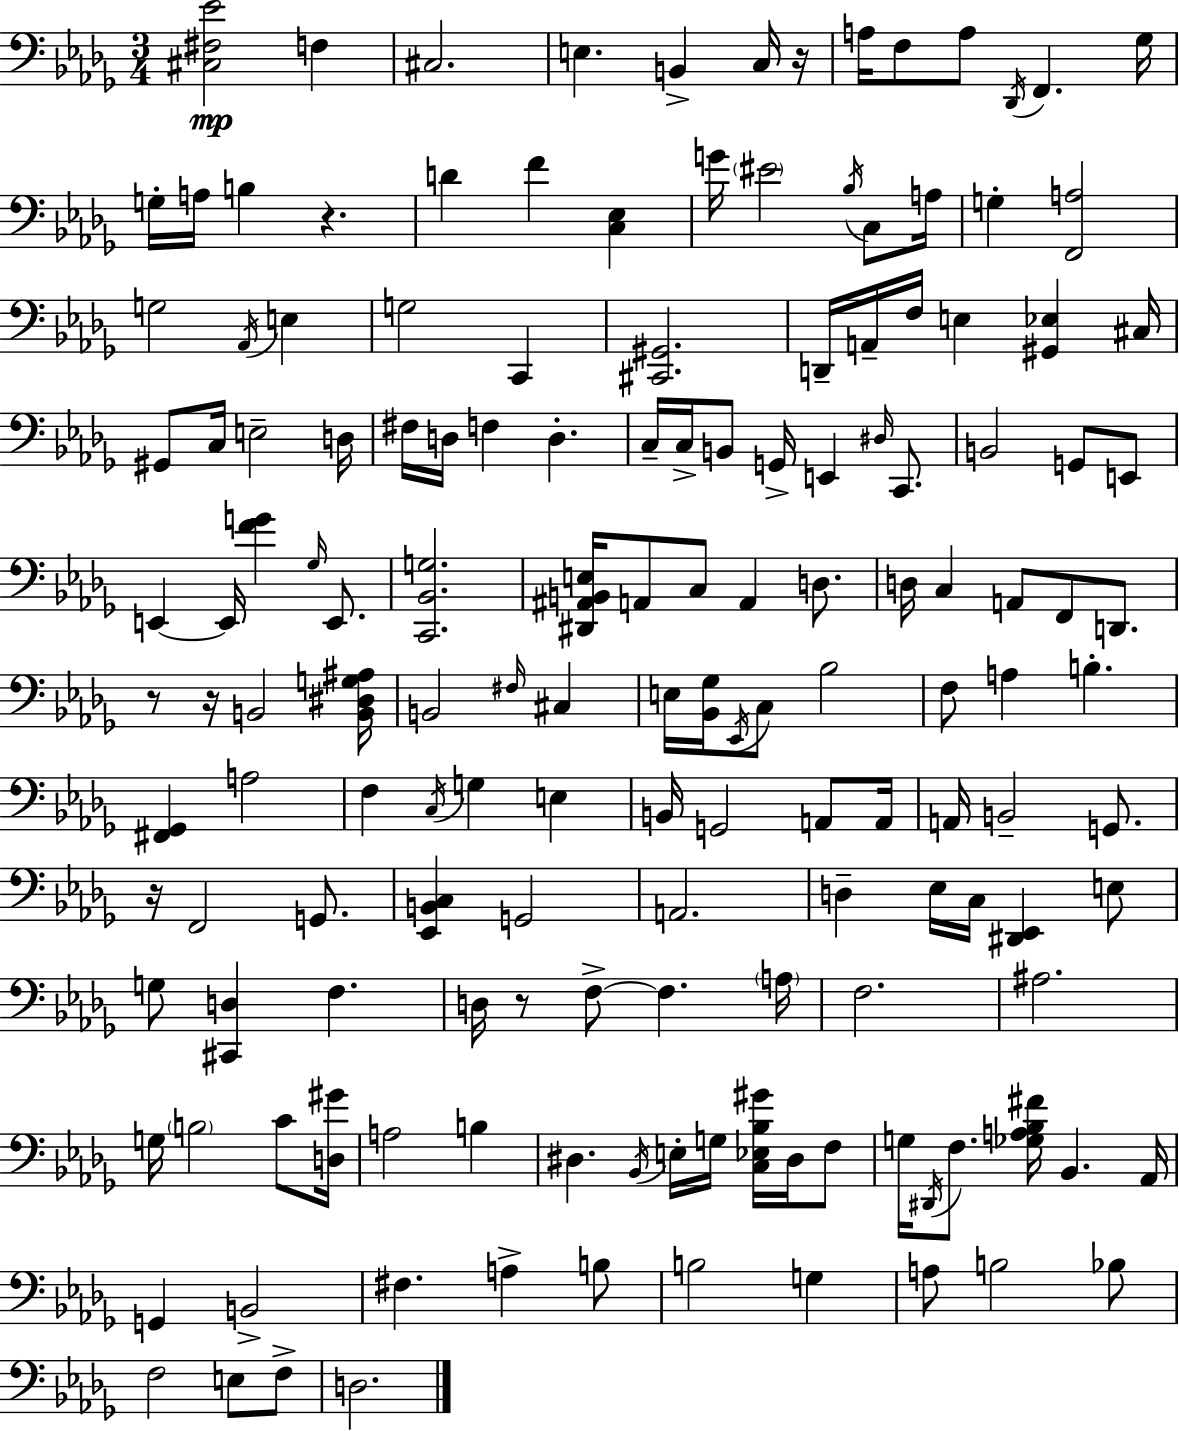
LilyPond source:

{
  \clef bass
  \numericTimeSignature
  \time 3/4
  \key bes \minor
  <cis fis ees'>2\mp f4 | cis2. | e4. b,4-> c16 r16 | a16 f8 a8 \acciaccatura { des,16 } f,4. ges16 | \break g16-. a16 b4 r4. | d'4 f'4 <c ees>4 | g'16 \parenthesize eis'2 \acciaccatura { bes16 } c8 a16 | g4-. <f, a>2 | \break g2 \acciaccatura { aes,16 } e4 | g2 c,4 | <cis, gis,>2. | d,16-- a,16-- f16 e4 <gis, ees>4 cis16 | \break gis,8 c16 e2-- d16 | fis16 d16 f4 d4.-. | c16-- c16-> b,8 g,16-> e,4 \grace { dis16 } c,8. | b,2 g,8 e,8 | \break e,4~ e,16 <f' g'>4 \grace { ges16 } e,8. | <c, bes, g>2. | <dis, ais, b, e>16 a,8 c8 a,4 d8. | d16 c4 a,8 f,8 d,8. | \break r8 r16 b,2 <b, dis g ais>16 | b,2 \grace { fis16 } cis4 | e16 <bes, ges>16 \acciaccatura { ees,16 } c8 bes2 | f8 a4 b4.-. | \break <fis, ges,>4 a2 | f4 \acciaccatura { c16 } g4 e4 | b,16 g,2 a,8 a,16 | a,16 b,2-- g,8. | \break r16 f,2 g,8. | <ees, b, c>4 g,2 | a,2. | d4-- ees16 c16 <dis, ees,>4 e8 | \break g8 <cis, d>4 f4. | d16 r8 f8->~ f4. \parenthesize a16 | f2. | ais2. | \break g16 \parenthesize b2 c'8 <d gis'>16 | a2 b4 | dis4. \acciaccatura { bes,16 } e16-. g16 <c ees bes gis'>16 dis16 f8 | g16 \acciaccatura { dis,16 } f8. <ges a bes fis'>16 bes,4. aes,16 | \break g,4 b,2-> | fis4. a4-> b8 | b2 g4 | a8 b2 bes8 | \break f2 e8 f8-> | d2. | \bar "|."
}